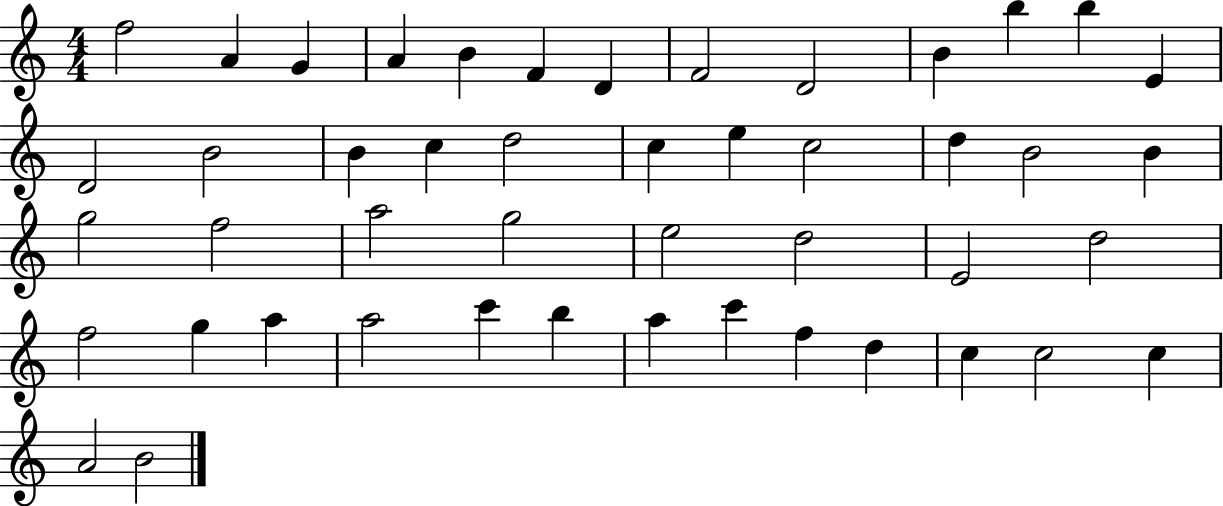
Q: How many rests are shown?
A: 0